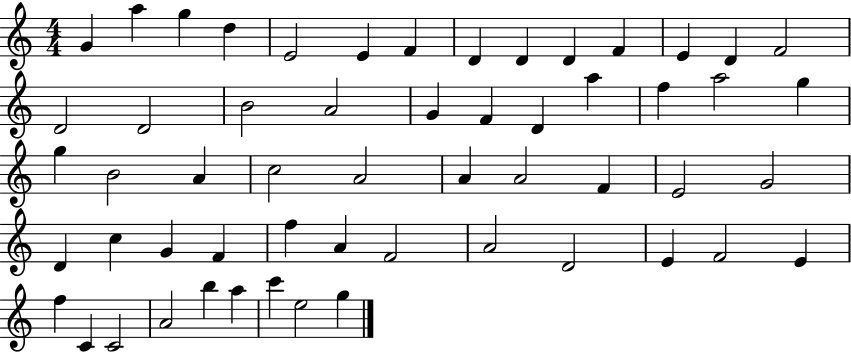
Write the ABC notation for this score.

X:1
T:
M:4/4
L:1/8
K:C
G2 a2 g2 d2 | E4 E2 F2 | D2 D2 D2 F2 | E2 D2 F4 |
D4 D4 | B4 A4 | G2 F2 D2 a2 | f2 a4 g2 |
g2 B4 A2 | c4 A4 | A2 A4 F2 | E4 G4 |
D2 c2 G2 F2 | f2 A2 F4 | A4 D4 | E2 F4 E2 |
f2 C2 C4 | A4 b2 a2 | c'2 e4 g2 |]